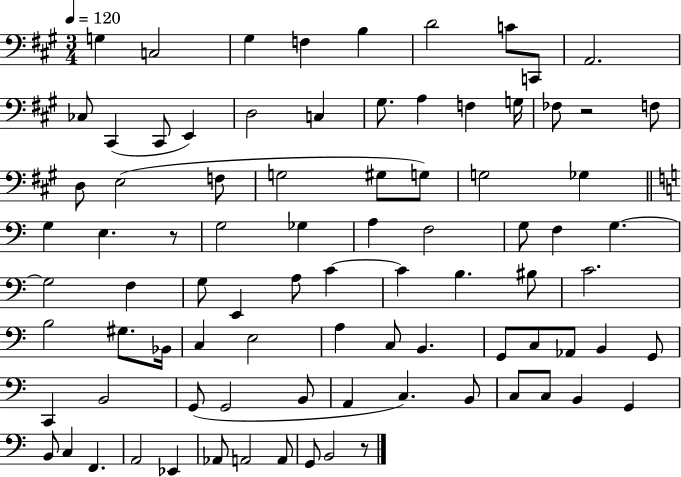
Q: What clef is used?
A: bass